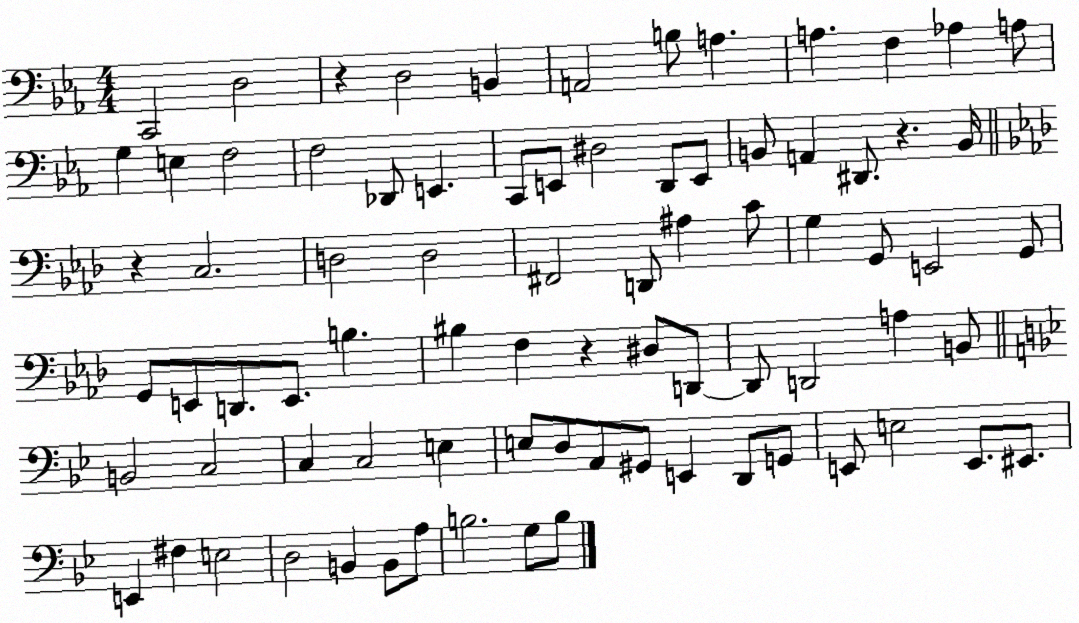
X:1
T:
M:4/4
L:1/8
K:Eb clef=bass
C,,4 D,4 | z2 D,4 =B,,2 | =A,,4 =B, =A,3 | =A,3 F,2 _A,2 =A, |
G,2 =E,2 F,4 | F,4 _D,, =E,,3 | C,, =E,, ^D,4 =D,, =E,, | =B,, =A,,2 ^D,,3/2 z3 =B,,/2 ||
K:Ab clef=bass
z2 C,6 | =D,4 =D,4 | ^F,,4 =D,, ^A,2 C | G,2 G,, =E,,4 G,, |
G,, =E,, =D,,3/2 =E,,3/2 =B,3 | ^B,2 F,2 z2 ^D, =D,,- | =D,, =D,,4 =A,2 =B,, ||
K:Bb clef=bass
=B,,4 C,4 | C,2 C,4 =E,2 | =E, D, A,, ^G,, =E,,2 D,, =G,, | =E,, =E,4 =E,,3/2 ^E,,3/2 |
=E,,2 ^F,2 =E,4 | D,4 =B,,2 =B,, A, | =B,6 G, =B, |]